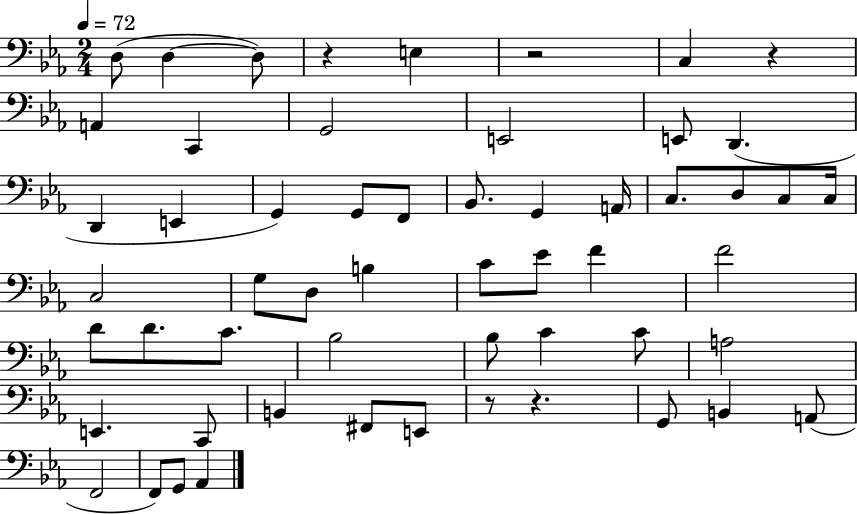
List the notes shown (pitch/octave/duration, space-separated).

D3/e D3/q D3/e R/q E3/q R/h C3/q R/q A2/q C2/q G2/h E2/h E2/e D2/q. D2/q E2/q G2/q G2/e F2/e Bb2/e. G2/q A2/s C3/e. D3/e C3/e C3/s C3/h G3/e D3/e B3/q C4/e Eb4/e F4/q F4/h D4/e D4/e. C4/e. Bb3/h Bb3/e C4/q C4/e A3/h E2/q. C2/e B2/q F#2/e E2/e R/e R/q. G2/e B2/q A2/e F2/h F2/e G2/e Ab2/q